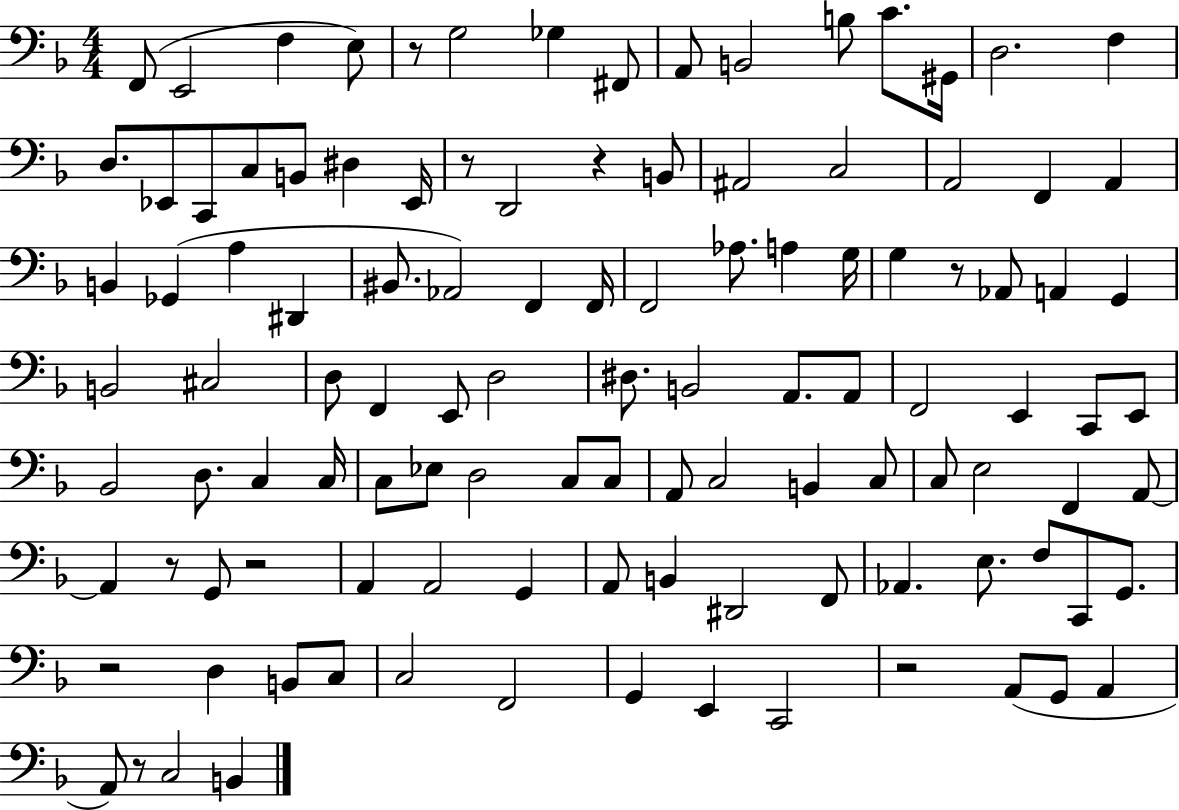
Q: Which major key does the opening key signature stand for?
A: F major